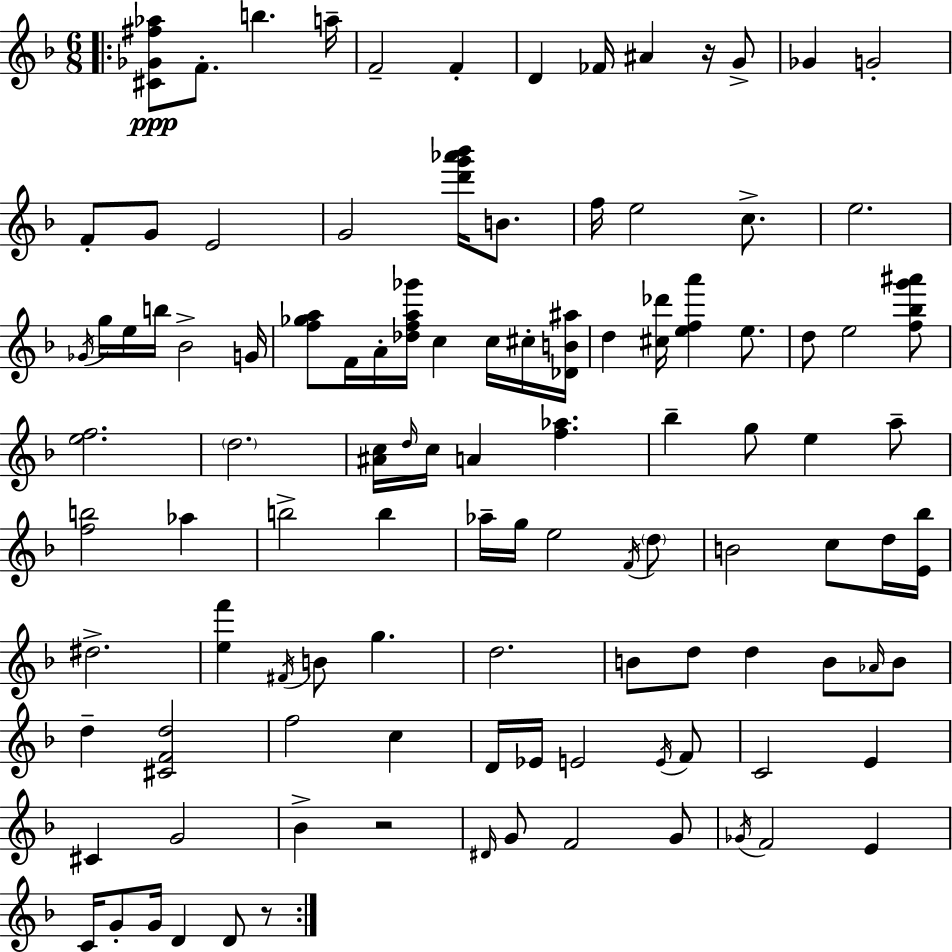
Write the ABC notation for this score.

X:1
T:
M:6/8
L:1/8
K:F
|: !ppp![^C_G^f_a] .=F3/2 =b3 !tenuto!=a/2 | !tenuto!F4 .F2 | D2 _F/2 ^A2 z/2 !accent!G | _G2 .=G4 |
.F G E4 | G4 [d'g'_a'b']/2 =B3/2 | f/2 e4 !accent!c3/2 | e6 |
{/_G/2} =g/2 e/2 =b/2 !accent!_B4 =G/2 | [f_ga] F/2 .A/2 [_dfa_g']/2 c2 c/2 .^c/2 [_D=B^a]/2 | d2 [^c_d']/2 [efa']2 e3/2 | d e4 [fbg'^a'] |
[ef]6 | d6 | [^Ac]/2 {d/2} c/2 =A2 [f_a]3 | !tenuto!b2 g e2 !tenuto!a |
[f=b]4 _a2 | !accent!=b4 =b2 | !tenuto!_a/2 g/2 e4 {/F/2} d | =B4 c d/2 [E_b]/2 |
!accent!^d6 | [ef']2 {/^F/2} =B g3 | d6 | =B d d2 =B {_A/2} =B |
!tenuto!d2 [^CFd]4 | f4 c2 | D/2 _E/2 =E4 {/=E/2} F | C4 E2 |
^C2 G4 | !accent!B2 z4 | {^D/2} G F4 G | {/_G/2} F4 E2 |
C/2 .G G/2 D2 D z :|